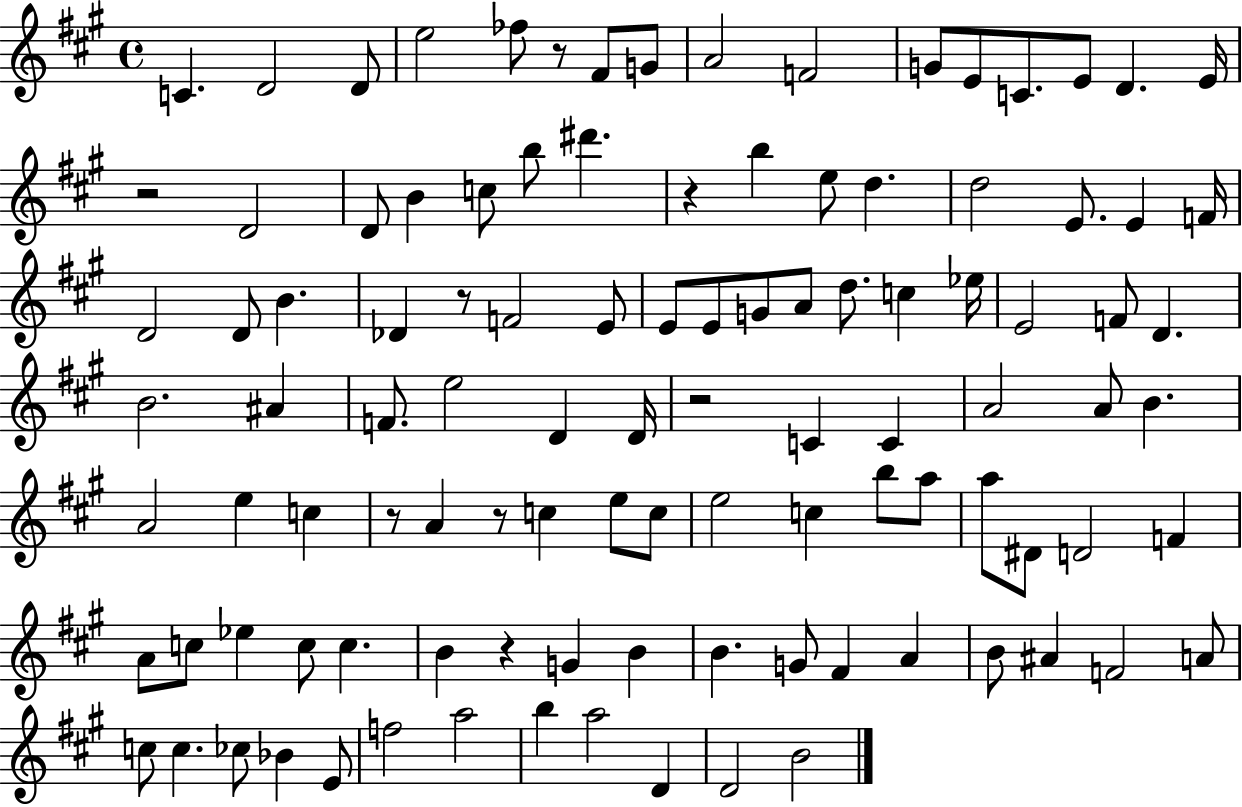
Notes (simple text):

C4/q. D4/h D4/e E5/h Fb5/e R/e F#4/e G4/e A4/h F4/h G4/e E4/e C4/e. E4/e D4/q. E4/s R/h D4/h D4/e B4/q C5/e B5/e D#6/q. R/q B5/q E5/e D5/q. D5/h E4/e. E4/q F4/s D4/h D4/e B4/q. Db4/q R/e F4/h E4/e E4/e E4/e G4/e A4/e D5/e. C5/q Eb5/s E4/h F4/e D4/q. B4/h. A#4/q F4/e. E5/h D4/q D4/s R/h C4/q C4/q A4/h A4/e B4/q. A4/h E5/q C5/q R/e A4/q R/e C5/q E5/e C5/e E5/h C5/q B5/e A5/e A5/e D#4/e D4/h F4/q A4/e C5/e Eb5/q C5/e C5/q. B4/q R/q G4/q B4/q B4/q. G4/e F#4/q A4/q B4/e A#4/q F4/h A4/e C5/e C5/q. Cb5/e Bb4/q E4/e F5/h A5/h B5/q A5/h D4/q D4/h B4/h